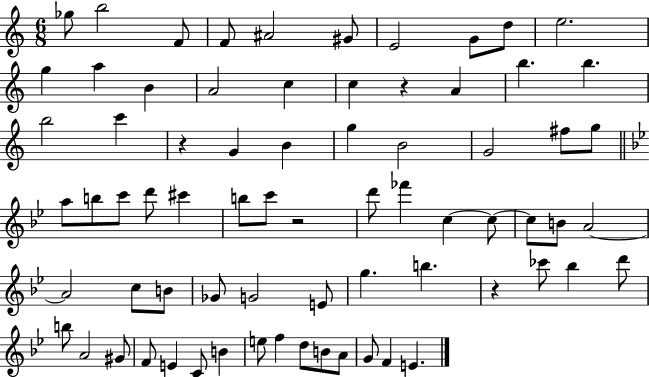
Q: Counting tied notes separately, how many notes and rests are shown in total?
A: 72